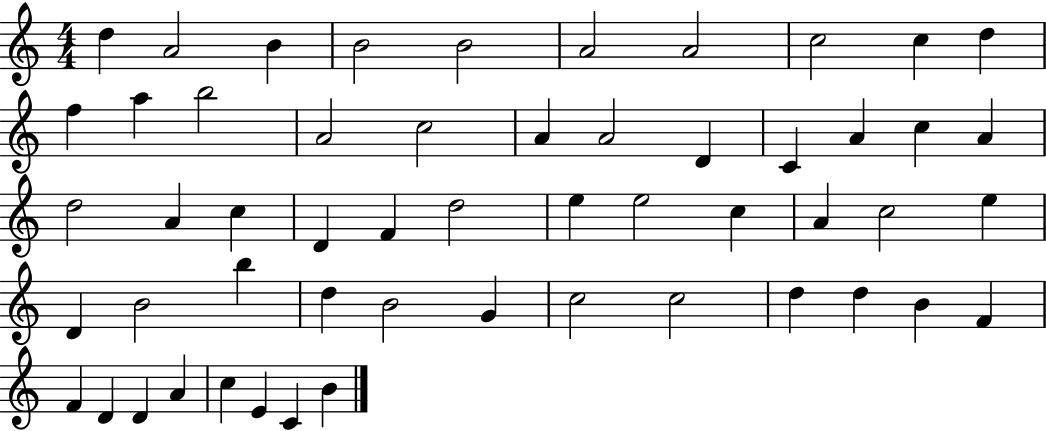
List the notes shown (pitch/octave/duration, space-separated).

D5/q A4/h B4/q B4/h B4/h A4/h A4/h C5/h C5/q D5/q F5/q A5/q B5/h A4/h C5/h A4/q A4/h D4/q C4/q A4/q C5/q A4/q D5/h A4/q C5/q D4/q F4/q D5/h E5/q E5/h C5/q A4/q C5/h E5/q D4/q B4/h B5/q D5/q B4/h G4/q C5/h C5/h D5/q D5/q B4/q F4/q F4/q D4/q D4/q A4/q C5/q E4/q C4/q B4/q